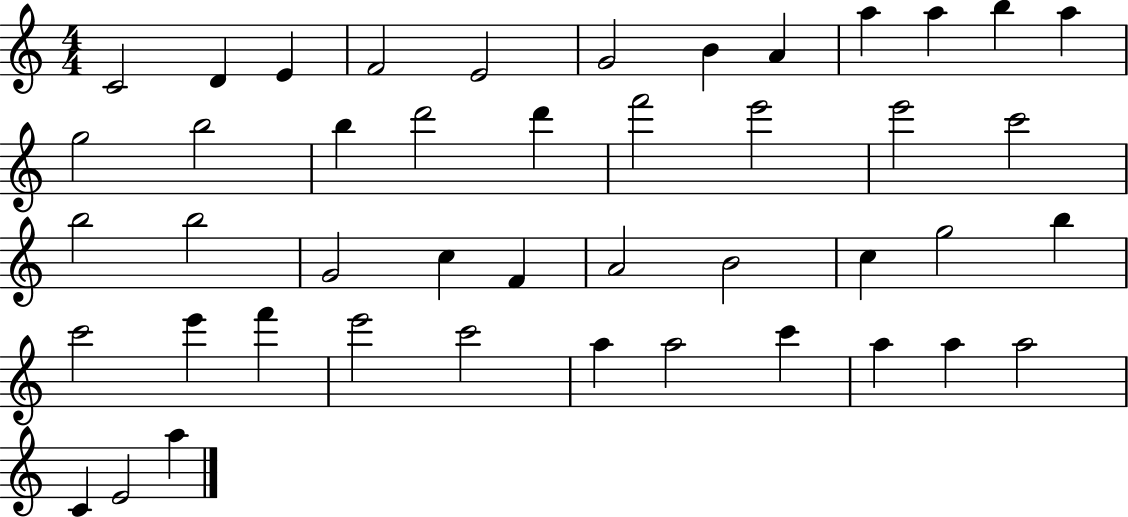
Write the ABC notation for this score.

X:1
T:
M:4/4
L:1/8
K:C
C4 D2 E2 | F4 E4 | G4 B2 A2 | a2 a2 b2 a2 |
g4 b4 | b2 d'4 d'2 | f'4 e'4 | e'4 c'4 |
b4 b4 | G4 c2 F2 | A4 B4 | c2 g4 b2 |
c'4 e'2 f'2 | e'4 c'4 | a2 a4 c'2 | a2 a2 a4 |
C2 E4 a2 |]